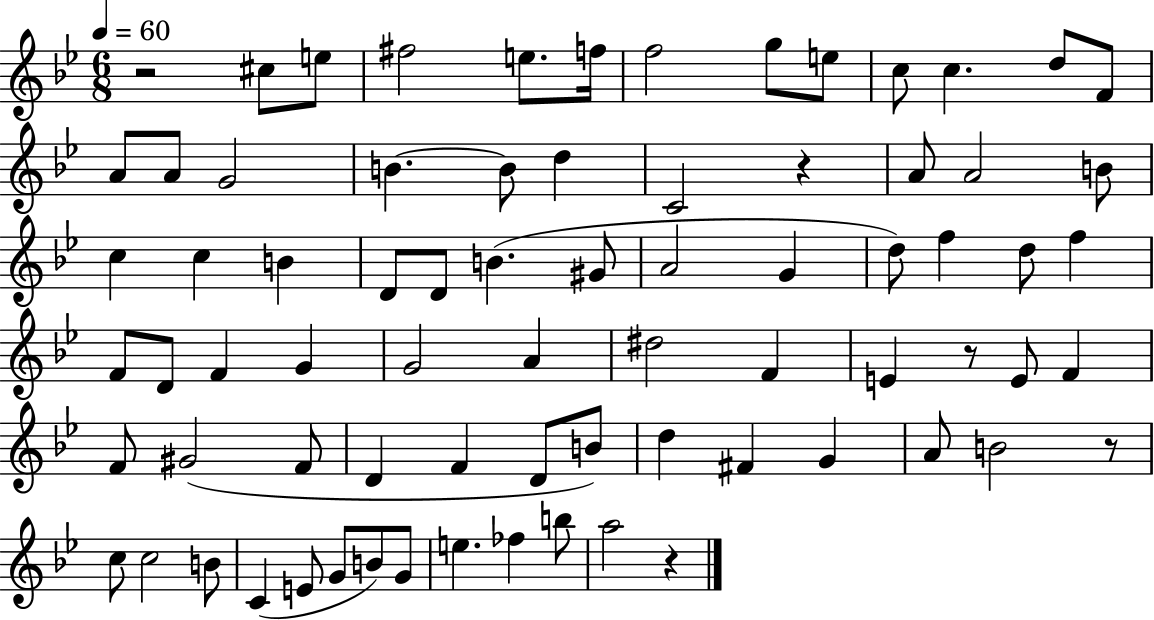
{
  \clef treble
  \numericTimeSignature
  \time 6/8
  \key bes \major
  \tempo 4 = 60
  r2 cis''8 e''8 | fis''2 e''8. f''16 | f''2 g''8 e''8 | c''8 c''4. d''8 f'8 | \break a'8 a'8 g'2 | b'4.~ b'8 d''4 | c'2 r4 | a'8 a'2 b'8 | \break c''4 c''4 b'4 | d'8 d'8 b'4.( gis'8 | a'2 g'4 | d''8) f''4 d''8 f''4 | \break f'8 d'8 f'4 g'4 | g'2 a'4 | dis''2 f'4 | e'4 r8 e'8 f'4 | \break f'8 gis'2( f'8 | d'4 f'4 d'8 b'8) | d''4 fis'4 g'4 | a'8 b'2 r8 | \break c''8 c''2 b'8 | c'4( e'8 g'8 b'8) g'8 | e''4. fes''4 b''8 | a''2 r4 | \break \bar "|."
}